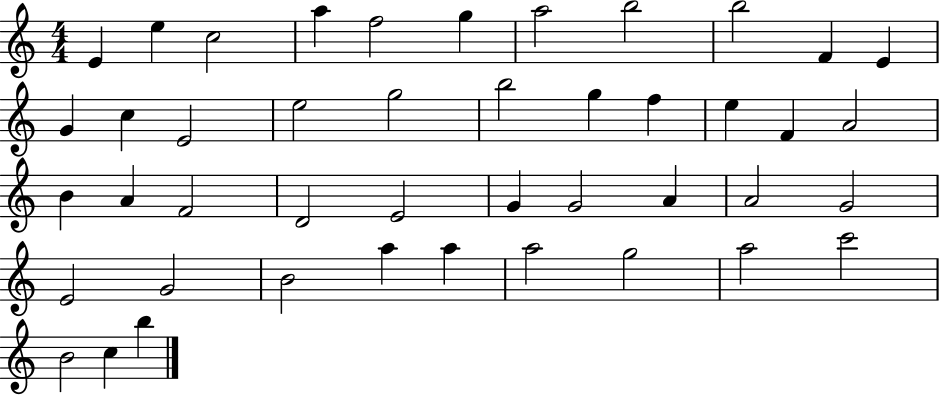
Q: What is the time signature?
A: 4/4